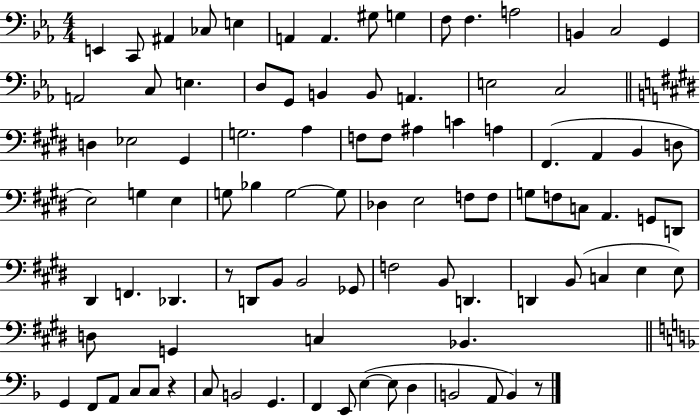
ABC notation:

X:1
T:
M:4/4
L:1/8
K:Eb clef=bass
=E,,2 C,, ^A,,2 _C, =E,2 | =A,,2 =A,,3 ^G, =G,2 | F, F,3 =A,4 | =B,,2 C,4 G,,2 |
=A,,4 C, =E,3 | D, G,, =B,,2 =B,, =A,,3 | =E,4 C,4 ||
K:E clef=bass
=D,2 _E,4 G,,2 | =G,6 A,2 | =F, =F, ^A,2 =C2 =A,2 | (F,,3 A,,2 B,,2 =D, |
E,4) =G,2 E,2 | =G, _B,2 =G,4- =G, | _D,2 E,4 =F, =F, | =G, =F, =C, A,,3 =G,, =D,, |
D,,2 =F,,3 _D,,3 | z =D,, B,, B,,4 _G,, | =F,4 B,, =D,,3 | =D,,2 (B,, =C,2 E,2 E,) |
=D, =G,,2 =C,2 _B,,3 ||
K:F clef=bass
G,,2 F,, A,, C, C, z2 | C, =B,,4 G,,3 | F,,2 E,, (E,2- E, D,2 | =B,,4 A,, =B,,2) z |]